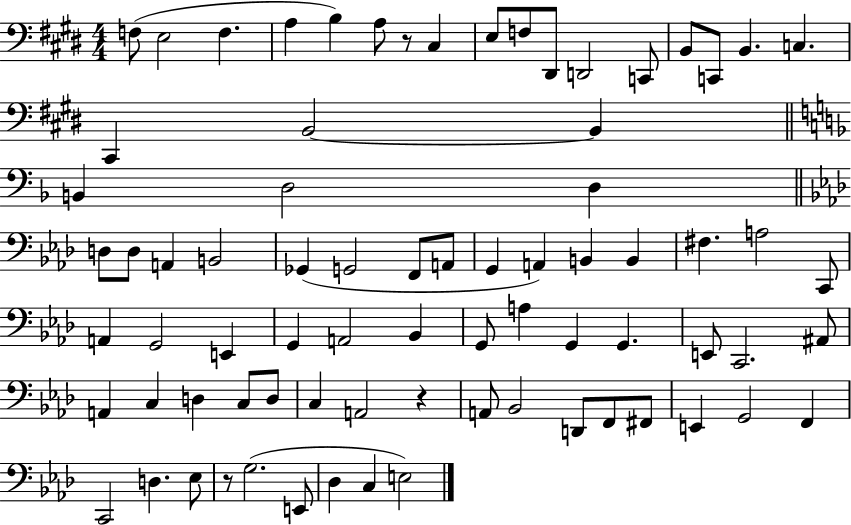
F3/e E3/h F3/q. A3/q B3/q A3/e R/e C#3/q E3/e F3/e D#2/e D2/h C2/e B2/e C2/e B2/q. C3/q. C#2/q B2/h B2/q B2/q D3/h D3/q D3/e D3/e A2/q B2/h Gb2/q G2/h F2/e A2/e G2/q A2/q B2/q B2/q F#3/q. A3/h C2/e A2/q G2/h E2/q G2/q A2/h Bb2/q G2/e A3/q G2/q G2/q. E2/e C2/h. A#2/e A2/q C3/q D3/q C3/e D3/e C3/q A2/h R/q A2/e Bb2/h D2/e F2/e F#2/e E2/q G2/h F2/q C2/h D3/q. Eb3/e R/e G3/h. E2/e Db3/q C3/q E3/h